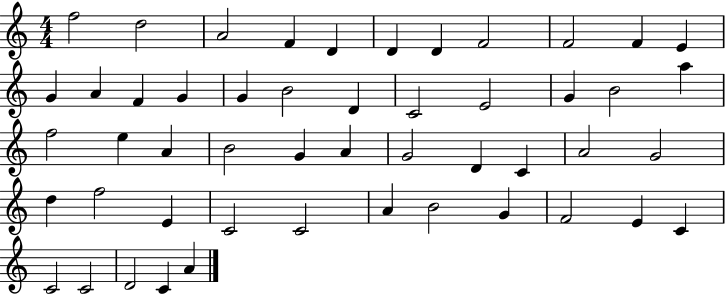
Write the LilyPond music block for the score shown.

{
  \clef treble
  \numericTimeSignature
  \time 4/4
  \key c \major
  f''2 d''2 | a'2 f'4 d'4 | d'4 d'4 f'2 | f'2 f'4 e'4 | \break g'4 a'4 f'4 g'4 | g'4 b'2 d'4 | c'2 e'2 | g'4 b'2 a''4 | \break f''2 e''4 a'4 | b'2 g'4 a'4 | g'2 d'4 c'4 | a'2 g'2 | \break d''4 f''2 e'4 | c'2 c'2 | a'4 b'2 g'4 | f'2 e'4 c'4 | \break c'2 c'2 | d'2 c'4 a'4 | \bar "|."
}